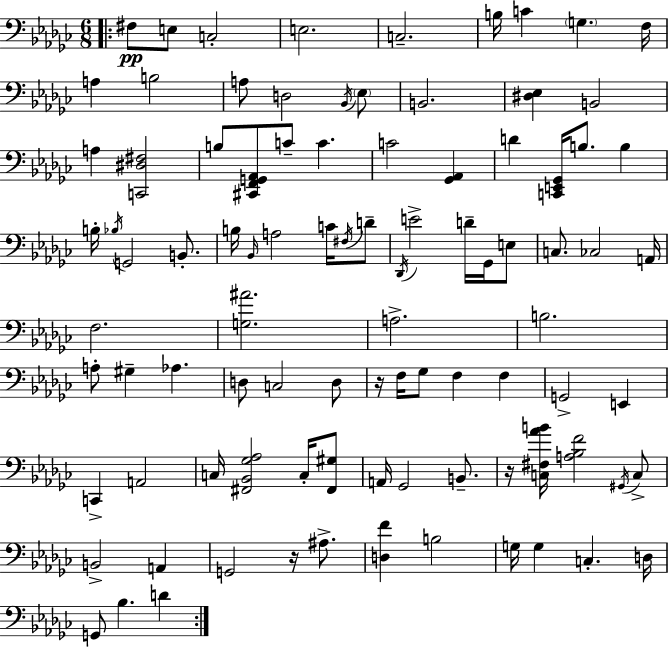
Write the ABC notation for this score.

X:1
T:
M:6/8
L:1/8
K:Ebm clef=bass
|: !pp!^F, =E, .=C,4 | =E,6 | !tenuto!=C,6 | =B,/2 =C2 =G,3 F,/2 |
=A,2 =B,4 | =A, =D,4 {/B,,/2} E, | =B,,6 | [^D,E,]2 =B,,4 |
=A,2 [=C,,^D,^F,]4 | =B, [^C,,F,,=G,,A,,] !tenuto!=C =C3 | =C4 [G,,A,,]2 | =D2 [=C,,=E,,G,,]/2 =B,3/2 =B,2 |
.=B,/2 {/_B,/2} =G,,4 .=B,,3/2 | =B,/2 {_B,,/2} =A,4 =C/2 {/^F,/2} !tenuto!=D | {/D,,/2} !accent!=E4 !tenuto!=D/2 G,,/2 =E, | =C,3/2 _C,4 =A,,/2 |
F,6 | [=G,^A]6 | !accent!=A,6 | =B,6 |
.=A, !tenuto!^G,2 _A,3 | =D, =C,4 =D, | z/2 F,/2 G, F,2 F,2 | !accent!=G,,4 =E,,2 |
!accent!=C,,2 =A,,4 | =C,/2 [^F,,B,,G,A,]4 .=C,/2 [^F,,^G,] | =A,,/2 G,,4 !tenuto!=B,,3/2 | z/2 [=C,^F,A=B]/2 [=A,_B,=F]4 {/^G,,/2} !accent!=C, |
!accent!=B,,4 =A,,2 | =G,,4 z/2 !accent!^A,3/2 | [=D,F]2 =B,4 | =G,/2 =G,2 .=C,3 =D,/2 |
=G,, B,3 =D2 :|